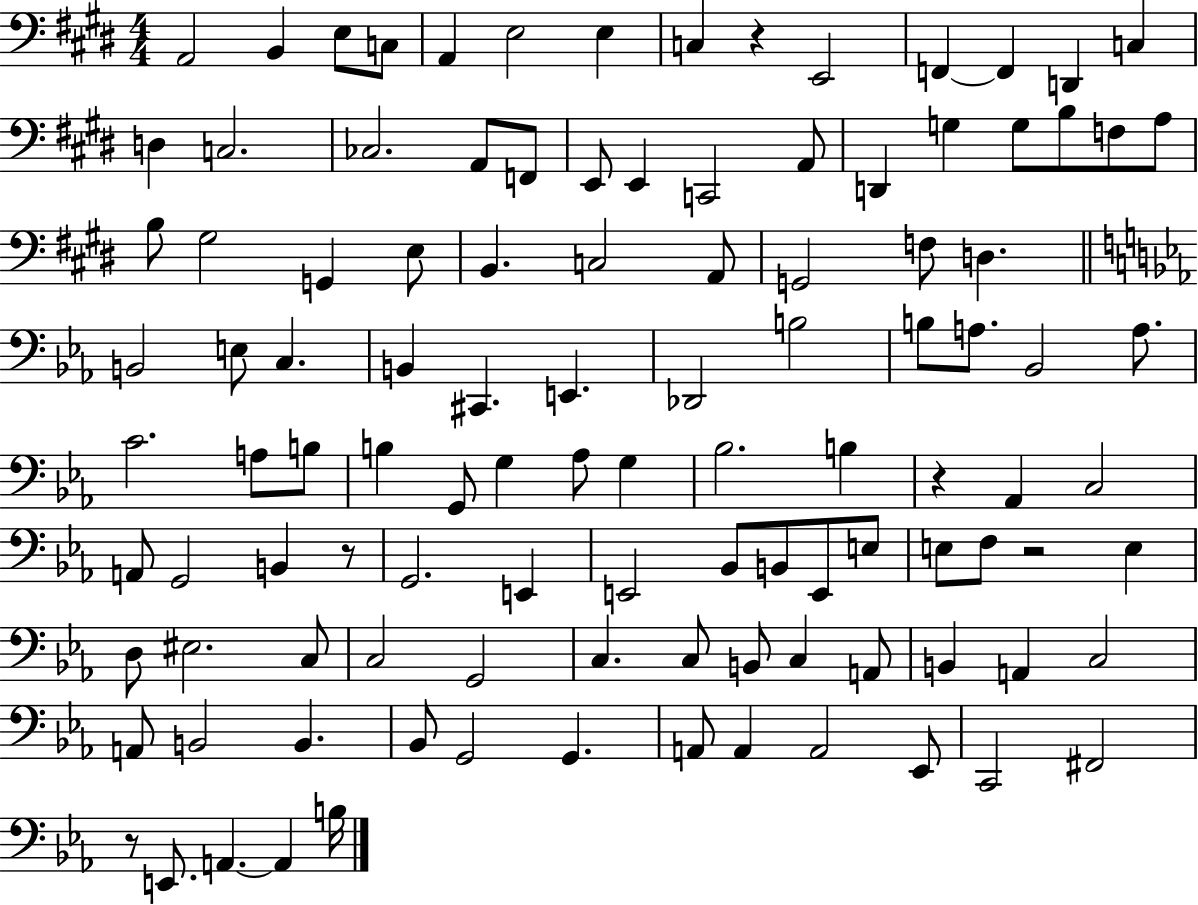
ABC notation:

X:1
T:
M:4/4
L:1/8
K:E clef=bass
A,,4 B,,2 E, =C, | A,,2 E,4 E,2 | =C,2 z2 E,,4 | =F,,2- =F,,2 =D,,2 =C,2 |
=D,2 =C,6 | _C,6 A,, =F,, | E,, E,,2 =C,,4 A,, | =D,,2 =G,2 =G, B, =F, A, |
B, G,4 =G,,2 E, | B,,3 =C,4 A,, | =G,,4 =F, =D,3 ||
K:Cm clef=bass
=B,,4 =E, C,3 | =B,,2 ^C,,3 =E,,3 | _D,,4 =B,4 | =B, =A,3/2 _B,,4 =A,3/2 |
C6 =A, =B, | =B,2 G,, G,2 A, G,2 | B,6 =B,2 | z2 A,,2 C,4 |
=A,, G,,4 =B,,2 z | G,,6 =E,,2 | =E,,4 B,, =B,, =E,, =E, | =E, F, z4 =E,2 |
D, ^E,6 C, | C,4 G,,4 | C,3 C, =B,, C,2 =A,, | =B,,2 =A,,2 C,4 |
=A,, =B,,4 =B,,3 | B,, G,,4 G,,3 | =A,, =A,,2 =A,,4 E,, | C,,4 ^F,,4 |
z =E,,3/2 =A,,3- =A,,2 =B,/2 |]